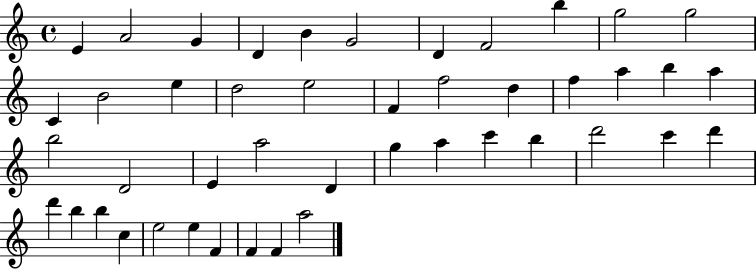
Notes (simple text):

E4/q A4/h G4/q D4/q B4/q G4/h D4/q F4/h B5/q G5/h G5/h C4/q B4/h E5/q D5/h E5/h F4/q F5/h D5/q F5/q A5/q B5/q A5/q B5/h D4/h E4/q A5/h D4/q G5/q A5/q C6/q B5/q D6/h C6/q D6/q D6/q B5/q B5/q C5/q E5/h E5/q F4/q F4/q F4/q A5/h